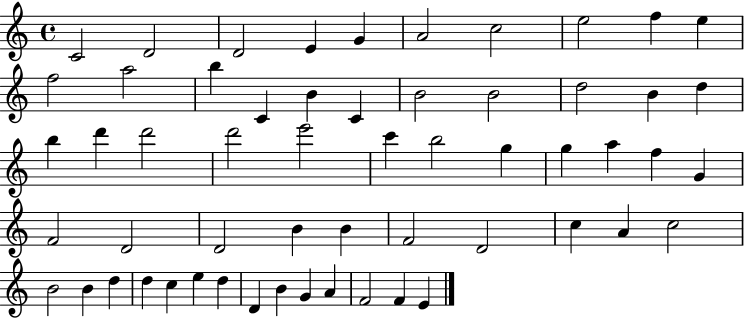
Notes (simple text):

C4/h D4/h D4/h E4/q G4/q A4/h C5/h E5/h F5/q E5/q F5/h A5/h B5/q C4/q B4/q C4/q B4/h B4/h D5/h B4/q D5/q B5/q D6/q D6/h D6/h E6/h C6/q B5/h G5/q G5/q A5/q F5/q G4/q F4/h D4/h D4/h B4/q B4/q F4/h D4/h C5/q A4/q C5/h B4/h B4/q D5/q D5/q C5/q E5/q D5/q D4/q B4/q G4/q A4/q F4/h F4/q E4/q